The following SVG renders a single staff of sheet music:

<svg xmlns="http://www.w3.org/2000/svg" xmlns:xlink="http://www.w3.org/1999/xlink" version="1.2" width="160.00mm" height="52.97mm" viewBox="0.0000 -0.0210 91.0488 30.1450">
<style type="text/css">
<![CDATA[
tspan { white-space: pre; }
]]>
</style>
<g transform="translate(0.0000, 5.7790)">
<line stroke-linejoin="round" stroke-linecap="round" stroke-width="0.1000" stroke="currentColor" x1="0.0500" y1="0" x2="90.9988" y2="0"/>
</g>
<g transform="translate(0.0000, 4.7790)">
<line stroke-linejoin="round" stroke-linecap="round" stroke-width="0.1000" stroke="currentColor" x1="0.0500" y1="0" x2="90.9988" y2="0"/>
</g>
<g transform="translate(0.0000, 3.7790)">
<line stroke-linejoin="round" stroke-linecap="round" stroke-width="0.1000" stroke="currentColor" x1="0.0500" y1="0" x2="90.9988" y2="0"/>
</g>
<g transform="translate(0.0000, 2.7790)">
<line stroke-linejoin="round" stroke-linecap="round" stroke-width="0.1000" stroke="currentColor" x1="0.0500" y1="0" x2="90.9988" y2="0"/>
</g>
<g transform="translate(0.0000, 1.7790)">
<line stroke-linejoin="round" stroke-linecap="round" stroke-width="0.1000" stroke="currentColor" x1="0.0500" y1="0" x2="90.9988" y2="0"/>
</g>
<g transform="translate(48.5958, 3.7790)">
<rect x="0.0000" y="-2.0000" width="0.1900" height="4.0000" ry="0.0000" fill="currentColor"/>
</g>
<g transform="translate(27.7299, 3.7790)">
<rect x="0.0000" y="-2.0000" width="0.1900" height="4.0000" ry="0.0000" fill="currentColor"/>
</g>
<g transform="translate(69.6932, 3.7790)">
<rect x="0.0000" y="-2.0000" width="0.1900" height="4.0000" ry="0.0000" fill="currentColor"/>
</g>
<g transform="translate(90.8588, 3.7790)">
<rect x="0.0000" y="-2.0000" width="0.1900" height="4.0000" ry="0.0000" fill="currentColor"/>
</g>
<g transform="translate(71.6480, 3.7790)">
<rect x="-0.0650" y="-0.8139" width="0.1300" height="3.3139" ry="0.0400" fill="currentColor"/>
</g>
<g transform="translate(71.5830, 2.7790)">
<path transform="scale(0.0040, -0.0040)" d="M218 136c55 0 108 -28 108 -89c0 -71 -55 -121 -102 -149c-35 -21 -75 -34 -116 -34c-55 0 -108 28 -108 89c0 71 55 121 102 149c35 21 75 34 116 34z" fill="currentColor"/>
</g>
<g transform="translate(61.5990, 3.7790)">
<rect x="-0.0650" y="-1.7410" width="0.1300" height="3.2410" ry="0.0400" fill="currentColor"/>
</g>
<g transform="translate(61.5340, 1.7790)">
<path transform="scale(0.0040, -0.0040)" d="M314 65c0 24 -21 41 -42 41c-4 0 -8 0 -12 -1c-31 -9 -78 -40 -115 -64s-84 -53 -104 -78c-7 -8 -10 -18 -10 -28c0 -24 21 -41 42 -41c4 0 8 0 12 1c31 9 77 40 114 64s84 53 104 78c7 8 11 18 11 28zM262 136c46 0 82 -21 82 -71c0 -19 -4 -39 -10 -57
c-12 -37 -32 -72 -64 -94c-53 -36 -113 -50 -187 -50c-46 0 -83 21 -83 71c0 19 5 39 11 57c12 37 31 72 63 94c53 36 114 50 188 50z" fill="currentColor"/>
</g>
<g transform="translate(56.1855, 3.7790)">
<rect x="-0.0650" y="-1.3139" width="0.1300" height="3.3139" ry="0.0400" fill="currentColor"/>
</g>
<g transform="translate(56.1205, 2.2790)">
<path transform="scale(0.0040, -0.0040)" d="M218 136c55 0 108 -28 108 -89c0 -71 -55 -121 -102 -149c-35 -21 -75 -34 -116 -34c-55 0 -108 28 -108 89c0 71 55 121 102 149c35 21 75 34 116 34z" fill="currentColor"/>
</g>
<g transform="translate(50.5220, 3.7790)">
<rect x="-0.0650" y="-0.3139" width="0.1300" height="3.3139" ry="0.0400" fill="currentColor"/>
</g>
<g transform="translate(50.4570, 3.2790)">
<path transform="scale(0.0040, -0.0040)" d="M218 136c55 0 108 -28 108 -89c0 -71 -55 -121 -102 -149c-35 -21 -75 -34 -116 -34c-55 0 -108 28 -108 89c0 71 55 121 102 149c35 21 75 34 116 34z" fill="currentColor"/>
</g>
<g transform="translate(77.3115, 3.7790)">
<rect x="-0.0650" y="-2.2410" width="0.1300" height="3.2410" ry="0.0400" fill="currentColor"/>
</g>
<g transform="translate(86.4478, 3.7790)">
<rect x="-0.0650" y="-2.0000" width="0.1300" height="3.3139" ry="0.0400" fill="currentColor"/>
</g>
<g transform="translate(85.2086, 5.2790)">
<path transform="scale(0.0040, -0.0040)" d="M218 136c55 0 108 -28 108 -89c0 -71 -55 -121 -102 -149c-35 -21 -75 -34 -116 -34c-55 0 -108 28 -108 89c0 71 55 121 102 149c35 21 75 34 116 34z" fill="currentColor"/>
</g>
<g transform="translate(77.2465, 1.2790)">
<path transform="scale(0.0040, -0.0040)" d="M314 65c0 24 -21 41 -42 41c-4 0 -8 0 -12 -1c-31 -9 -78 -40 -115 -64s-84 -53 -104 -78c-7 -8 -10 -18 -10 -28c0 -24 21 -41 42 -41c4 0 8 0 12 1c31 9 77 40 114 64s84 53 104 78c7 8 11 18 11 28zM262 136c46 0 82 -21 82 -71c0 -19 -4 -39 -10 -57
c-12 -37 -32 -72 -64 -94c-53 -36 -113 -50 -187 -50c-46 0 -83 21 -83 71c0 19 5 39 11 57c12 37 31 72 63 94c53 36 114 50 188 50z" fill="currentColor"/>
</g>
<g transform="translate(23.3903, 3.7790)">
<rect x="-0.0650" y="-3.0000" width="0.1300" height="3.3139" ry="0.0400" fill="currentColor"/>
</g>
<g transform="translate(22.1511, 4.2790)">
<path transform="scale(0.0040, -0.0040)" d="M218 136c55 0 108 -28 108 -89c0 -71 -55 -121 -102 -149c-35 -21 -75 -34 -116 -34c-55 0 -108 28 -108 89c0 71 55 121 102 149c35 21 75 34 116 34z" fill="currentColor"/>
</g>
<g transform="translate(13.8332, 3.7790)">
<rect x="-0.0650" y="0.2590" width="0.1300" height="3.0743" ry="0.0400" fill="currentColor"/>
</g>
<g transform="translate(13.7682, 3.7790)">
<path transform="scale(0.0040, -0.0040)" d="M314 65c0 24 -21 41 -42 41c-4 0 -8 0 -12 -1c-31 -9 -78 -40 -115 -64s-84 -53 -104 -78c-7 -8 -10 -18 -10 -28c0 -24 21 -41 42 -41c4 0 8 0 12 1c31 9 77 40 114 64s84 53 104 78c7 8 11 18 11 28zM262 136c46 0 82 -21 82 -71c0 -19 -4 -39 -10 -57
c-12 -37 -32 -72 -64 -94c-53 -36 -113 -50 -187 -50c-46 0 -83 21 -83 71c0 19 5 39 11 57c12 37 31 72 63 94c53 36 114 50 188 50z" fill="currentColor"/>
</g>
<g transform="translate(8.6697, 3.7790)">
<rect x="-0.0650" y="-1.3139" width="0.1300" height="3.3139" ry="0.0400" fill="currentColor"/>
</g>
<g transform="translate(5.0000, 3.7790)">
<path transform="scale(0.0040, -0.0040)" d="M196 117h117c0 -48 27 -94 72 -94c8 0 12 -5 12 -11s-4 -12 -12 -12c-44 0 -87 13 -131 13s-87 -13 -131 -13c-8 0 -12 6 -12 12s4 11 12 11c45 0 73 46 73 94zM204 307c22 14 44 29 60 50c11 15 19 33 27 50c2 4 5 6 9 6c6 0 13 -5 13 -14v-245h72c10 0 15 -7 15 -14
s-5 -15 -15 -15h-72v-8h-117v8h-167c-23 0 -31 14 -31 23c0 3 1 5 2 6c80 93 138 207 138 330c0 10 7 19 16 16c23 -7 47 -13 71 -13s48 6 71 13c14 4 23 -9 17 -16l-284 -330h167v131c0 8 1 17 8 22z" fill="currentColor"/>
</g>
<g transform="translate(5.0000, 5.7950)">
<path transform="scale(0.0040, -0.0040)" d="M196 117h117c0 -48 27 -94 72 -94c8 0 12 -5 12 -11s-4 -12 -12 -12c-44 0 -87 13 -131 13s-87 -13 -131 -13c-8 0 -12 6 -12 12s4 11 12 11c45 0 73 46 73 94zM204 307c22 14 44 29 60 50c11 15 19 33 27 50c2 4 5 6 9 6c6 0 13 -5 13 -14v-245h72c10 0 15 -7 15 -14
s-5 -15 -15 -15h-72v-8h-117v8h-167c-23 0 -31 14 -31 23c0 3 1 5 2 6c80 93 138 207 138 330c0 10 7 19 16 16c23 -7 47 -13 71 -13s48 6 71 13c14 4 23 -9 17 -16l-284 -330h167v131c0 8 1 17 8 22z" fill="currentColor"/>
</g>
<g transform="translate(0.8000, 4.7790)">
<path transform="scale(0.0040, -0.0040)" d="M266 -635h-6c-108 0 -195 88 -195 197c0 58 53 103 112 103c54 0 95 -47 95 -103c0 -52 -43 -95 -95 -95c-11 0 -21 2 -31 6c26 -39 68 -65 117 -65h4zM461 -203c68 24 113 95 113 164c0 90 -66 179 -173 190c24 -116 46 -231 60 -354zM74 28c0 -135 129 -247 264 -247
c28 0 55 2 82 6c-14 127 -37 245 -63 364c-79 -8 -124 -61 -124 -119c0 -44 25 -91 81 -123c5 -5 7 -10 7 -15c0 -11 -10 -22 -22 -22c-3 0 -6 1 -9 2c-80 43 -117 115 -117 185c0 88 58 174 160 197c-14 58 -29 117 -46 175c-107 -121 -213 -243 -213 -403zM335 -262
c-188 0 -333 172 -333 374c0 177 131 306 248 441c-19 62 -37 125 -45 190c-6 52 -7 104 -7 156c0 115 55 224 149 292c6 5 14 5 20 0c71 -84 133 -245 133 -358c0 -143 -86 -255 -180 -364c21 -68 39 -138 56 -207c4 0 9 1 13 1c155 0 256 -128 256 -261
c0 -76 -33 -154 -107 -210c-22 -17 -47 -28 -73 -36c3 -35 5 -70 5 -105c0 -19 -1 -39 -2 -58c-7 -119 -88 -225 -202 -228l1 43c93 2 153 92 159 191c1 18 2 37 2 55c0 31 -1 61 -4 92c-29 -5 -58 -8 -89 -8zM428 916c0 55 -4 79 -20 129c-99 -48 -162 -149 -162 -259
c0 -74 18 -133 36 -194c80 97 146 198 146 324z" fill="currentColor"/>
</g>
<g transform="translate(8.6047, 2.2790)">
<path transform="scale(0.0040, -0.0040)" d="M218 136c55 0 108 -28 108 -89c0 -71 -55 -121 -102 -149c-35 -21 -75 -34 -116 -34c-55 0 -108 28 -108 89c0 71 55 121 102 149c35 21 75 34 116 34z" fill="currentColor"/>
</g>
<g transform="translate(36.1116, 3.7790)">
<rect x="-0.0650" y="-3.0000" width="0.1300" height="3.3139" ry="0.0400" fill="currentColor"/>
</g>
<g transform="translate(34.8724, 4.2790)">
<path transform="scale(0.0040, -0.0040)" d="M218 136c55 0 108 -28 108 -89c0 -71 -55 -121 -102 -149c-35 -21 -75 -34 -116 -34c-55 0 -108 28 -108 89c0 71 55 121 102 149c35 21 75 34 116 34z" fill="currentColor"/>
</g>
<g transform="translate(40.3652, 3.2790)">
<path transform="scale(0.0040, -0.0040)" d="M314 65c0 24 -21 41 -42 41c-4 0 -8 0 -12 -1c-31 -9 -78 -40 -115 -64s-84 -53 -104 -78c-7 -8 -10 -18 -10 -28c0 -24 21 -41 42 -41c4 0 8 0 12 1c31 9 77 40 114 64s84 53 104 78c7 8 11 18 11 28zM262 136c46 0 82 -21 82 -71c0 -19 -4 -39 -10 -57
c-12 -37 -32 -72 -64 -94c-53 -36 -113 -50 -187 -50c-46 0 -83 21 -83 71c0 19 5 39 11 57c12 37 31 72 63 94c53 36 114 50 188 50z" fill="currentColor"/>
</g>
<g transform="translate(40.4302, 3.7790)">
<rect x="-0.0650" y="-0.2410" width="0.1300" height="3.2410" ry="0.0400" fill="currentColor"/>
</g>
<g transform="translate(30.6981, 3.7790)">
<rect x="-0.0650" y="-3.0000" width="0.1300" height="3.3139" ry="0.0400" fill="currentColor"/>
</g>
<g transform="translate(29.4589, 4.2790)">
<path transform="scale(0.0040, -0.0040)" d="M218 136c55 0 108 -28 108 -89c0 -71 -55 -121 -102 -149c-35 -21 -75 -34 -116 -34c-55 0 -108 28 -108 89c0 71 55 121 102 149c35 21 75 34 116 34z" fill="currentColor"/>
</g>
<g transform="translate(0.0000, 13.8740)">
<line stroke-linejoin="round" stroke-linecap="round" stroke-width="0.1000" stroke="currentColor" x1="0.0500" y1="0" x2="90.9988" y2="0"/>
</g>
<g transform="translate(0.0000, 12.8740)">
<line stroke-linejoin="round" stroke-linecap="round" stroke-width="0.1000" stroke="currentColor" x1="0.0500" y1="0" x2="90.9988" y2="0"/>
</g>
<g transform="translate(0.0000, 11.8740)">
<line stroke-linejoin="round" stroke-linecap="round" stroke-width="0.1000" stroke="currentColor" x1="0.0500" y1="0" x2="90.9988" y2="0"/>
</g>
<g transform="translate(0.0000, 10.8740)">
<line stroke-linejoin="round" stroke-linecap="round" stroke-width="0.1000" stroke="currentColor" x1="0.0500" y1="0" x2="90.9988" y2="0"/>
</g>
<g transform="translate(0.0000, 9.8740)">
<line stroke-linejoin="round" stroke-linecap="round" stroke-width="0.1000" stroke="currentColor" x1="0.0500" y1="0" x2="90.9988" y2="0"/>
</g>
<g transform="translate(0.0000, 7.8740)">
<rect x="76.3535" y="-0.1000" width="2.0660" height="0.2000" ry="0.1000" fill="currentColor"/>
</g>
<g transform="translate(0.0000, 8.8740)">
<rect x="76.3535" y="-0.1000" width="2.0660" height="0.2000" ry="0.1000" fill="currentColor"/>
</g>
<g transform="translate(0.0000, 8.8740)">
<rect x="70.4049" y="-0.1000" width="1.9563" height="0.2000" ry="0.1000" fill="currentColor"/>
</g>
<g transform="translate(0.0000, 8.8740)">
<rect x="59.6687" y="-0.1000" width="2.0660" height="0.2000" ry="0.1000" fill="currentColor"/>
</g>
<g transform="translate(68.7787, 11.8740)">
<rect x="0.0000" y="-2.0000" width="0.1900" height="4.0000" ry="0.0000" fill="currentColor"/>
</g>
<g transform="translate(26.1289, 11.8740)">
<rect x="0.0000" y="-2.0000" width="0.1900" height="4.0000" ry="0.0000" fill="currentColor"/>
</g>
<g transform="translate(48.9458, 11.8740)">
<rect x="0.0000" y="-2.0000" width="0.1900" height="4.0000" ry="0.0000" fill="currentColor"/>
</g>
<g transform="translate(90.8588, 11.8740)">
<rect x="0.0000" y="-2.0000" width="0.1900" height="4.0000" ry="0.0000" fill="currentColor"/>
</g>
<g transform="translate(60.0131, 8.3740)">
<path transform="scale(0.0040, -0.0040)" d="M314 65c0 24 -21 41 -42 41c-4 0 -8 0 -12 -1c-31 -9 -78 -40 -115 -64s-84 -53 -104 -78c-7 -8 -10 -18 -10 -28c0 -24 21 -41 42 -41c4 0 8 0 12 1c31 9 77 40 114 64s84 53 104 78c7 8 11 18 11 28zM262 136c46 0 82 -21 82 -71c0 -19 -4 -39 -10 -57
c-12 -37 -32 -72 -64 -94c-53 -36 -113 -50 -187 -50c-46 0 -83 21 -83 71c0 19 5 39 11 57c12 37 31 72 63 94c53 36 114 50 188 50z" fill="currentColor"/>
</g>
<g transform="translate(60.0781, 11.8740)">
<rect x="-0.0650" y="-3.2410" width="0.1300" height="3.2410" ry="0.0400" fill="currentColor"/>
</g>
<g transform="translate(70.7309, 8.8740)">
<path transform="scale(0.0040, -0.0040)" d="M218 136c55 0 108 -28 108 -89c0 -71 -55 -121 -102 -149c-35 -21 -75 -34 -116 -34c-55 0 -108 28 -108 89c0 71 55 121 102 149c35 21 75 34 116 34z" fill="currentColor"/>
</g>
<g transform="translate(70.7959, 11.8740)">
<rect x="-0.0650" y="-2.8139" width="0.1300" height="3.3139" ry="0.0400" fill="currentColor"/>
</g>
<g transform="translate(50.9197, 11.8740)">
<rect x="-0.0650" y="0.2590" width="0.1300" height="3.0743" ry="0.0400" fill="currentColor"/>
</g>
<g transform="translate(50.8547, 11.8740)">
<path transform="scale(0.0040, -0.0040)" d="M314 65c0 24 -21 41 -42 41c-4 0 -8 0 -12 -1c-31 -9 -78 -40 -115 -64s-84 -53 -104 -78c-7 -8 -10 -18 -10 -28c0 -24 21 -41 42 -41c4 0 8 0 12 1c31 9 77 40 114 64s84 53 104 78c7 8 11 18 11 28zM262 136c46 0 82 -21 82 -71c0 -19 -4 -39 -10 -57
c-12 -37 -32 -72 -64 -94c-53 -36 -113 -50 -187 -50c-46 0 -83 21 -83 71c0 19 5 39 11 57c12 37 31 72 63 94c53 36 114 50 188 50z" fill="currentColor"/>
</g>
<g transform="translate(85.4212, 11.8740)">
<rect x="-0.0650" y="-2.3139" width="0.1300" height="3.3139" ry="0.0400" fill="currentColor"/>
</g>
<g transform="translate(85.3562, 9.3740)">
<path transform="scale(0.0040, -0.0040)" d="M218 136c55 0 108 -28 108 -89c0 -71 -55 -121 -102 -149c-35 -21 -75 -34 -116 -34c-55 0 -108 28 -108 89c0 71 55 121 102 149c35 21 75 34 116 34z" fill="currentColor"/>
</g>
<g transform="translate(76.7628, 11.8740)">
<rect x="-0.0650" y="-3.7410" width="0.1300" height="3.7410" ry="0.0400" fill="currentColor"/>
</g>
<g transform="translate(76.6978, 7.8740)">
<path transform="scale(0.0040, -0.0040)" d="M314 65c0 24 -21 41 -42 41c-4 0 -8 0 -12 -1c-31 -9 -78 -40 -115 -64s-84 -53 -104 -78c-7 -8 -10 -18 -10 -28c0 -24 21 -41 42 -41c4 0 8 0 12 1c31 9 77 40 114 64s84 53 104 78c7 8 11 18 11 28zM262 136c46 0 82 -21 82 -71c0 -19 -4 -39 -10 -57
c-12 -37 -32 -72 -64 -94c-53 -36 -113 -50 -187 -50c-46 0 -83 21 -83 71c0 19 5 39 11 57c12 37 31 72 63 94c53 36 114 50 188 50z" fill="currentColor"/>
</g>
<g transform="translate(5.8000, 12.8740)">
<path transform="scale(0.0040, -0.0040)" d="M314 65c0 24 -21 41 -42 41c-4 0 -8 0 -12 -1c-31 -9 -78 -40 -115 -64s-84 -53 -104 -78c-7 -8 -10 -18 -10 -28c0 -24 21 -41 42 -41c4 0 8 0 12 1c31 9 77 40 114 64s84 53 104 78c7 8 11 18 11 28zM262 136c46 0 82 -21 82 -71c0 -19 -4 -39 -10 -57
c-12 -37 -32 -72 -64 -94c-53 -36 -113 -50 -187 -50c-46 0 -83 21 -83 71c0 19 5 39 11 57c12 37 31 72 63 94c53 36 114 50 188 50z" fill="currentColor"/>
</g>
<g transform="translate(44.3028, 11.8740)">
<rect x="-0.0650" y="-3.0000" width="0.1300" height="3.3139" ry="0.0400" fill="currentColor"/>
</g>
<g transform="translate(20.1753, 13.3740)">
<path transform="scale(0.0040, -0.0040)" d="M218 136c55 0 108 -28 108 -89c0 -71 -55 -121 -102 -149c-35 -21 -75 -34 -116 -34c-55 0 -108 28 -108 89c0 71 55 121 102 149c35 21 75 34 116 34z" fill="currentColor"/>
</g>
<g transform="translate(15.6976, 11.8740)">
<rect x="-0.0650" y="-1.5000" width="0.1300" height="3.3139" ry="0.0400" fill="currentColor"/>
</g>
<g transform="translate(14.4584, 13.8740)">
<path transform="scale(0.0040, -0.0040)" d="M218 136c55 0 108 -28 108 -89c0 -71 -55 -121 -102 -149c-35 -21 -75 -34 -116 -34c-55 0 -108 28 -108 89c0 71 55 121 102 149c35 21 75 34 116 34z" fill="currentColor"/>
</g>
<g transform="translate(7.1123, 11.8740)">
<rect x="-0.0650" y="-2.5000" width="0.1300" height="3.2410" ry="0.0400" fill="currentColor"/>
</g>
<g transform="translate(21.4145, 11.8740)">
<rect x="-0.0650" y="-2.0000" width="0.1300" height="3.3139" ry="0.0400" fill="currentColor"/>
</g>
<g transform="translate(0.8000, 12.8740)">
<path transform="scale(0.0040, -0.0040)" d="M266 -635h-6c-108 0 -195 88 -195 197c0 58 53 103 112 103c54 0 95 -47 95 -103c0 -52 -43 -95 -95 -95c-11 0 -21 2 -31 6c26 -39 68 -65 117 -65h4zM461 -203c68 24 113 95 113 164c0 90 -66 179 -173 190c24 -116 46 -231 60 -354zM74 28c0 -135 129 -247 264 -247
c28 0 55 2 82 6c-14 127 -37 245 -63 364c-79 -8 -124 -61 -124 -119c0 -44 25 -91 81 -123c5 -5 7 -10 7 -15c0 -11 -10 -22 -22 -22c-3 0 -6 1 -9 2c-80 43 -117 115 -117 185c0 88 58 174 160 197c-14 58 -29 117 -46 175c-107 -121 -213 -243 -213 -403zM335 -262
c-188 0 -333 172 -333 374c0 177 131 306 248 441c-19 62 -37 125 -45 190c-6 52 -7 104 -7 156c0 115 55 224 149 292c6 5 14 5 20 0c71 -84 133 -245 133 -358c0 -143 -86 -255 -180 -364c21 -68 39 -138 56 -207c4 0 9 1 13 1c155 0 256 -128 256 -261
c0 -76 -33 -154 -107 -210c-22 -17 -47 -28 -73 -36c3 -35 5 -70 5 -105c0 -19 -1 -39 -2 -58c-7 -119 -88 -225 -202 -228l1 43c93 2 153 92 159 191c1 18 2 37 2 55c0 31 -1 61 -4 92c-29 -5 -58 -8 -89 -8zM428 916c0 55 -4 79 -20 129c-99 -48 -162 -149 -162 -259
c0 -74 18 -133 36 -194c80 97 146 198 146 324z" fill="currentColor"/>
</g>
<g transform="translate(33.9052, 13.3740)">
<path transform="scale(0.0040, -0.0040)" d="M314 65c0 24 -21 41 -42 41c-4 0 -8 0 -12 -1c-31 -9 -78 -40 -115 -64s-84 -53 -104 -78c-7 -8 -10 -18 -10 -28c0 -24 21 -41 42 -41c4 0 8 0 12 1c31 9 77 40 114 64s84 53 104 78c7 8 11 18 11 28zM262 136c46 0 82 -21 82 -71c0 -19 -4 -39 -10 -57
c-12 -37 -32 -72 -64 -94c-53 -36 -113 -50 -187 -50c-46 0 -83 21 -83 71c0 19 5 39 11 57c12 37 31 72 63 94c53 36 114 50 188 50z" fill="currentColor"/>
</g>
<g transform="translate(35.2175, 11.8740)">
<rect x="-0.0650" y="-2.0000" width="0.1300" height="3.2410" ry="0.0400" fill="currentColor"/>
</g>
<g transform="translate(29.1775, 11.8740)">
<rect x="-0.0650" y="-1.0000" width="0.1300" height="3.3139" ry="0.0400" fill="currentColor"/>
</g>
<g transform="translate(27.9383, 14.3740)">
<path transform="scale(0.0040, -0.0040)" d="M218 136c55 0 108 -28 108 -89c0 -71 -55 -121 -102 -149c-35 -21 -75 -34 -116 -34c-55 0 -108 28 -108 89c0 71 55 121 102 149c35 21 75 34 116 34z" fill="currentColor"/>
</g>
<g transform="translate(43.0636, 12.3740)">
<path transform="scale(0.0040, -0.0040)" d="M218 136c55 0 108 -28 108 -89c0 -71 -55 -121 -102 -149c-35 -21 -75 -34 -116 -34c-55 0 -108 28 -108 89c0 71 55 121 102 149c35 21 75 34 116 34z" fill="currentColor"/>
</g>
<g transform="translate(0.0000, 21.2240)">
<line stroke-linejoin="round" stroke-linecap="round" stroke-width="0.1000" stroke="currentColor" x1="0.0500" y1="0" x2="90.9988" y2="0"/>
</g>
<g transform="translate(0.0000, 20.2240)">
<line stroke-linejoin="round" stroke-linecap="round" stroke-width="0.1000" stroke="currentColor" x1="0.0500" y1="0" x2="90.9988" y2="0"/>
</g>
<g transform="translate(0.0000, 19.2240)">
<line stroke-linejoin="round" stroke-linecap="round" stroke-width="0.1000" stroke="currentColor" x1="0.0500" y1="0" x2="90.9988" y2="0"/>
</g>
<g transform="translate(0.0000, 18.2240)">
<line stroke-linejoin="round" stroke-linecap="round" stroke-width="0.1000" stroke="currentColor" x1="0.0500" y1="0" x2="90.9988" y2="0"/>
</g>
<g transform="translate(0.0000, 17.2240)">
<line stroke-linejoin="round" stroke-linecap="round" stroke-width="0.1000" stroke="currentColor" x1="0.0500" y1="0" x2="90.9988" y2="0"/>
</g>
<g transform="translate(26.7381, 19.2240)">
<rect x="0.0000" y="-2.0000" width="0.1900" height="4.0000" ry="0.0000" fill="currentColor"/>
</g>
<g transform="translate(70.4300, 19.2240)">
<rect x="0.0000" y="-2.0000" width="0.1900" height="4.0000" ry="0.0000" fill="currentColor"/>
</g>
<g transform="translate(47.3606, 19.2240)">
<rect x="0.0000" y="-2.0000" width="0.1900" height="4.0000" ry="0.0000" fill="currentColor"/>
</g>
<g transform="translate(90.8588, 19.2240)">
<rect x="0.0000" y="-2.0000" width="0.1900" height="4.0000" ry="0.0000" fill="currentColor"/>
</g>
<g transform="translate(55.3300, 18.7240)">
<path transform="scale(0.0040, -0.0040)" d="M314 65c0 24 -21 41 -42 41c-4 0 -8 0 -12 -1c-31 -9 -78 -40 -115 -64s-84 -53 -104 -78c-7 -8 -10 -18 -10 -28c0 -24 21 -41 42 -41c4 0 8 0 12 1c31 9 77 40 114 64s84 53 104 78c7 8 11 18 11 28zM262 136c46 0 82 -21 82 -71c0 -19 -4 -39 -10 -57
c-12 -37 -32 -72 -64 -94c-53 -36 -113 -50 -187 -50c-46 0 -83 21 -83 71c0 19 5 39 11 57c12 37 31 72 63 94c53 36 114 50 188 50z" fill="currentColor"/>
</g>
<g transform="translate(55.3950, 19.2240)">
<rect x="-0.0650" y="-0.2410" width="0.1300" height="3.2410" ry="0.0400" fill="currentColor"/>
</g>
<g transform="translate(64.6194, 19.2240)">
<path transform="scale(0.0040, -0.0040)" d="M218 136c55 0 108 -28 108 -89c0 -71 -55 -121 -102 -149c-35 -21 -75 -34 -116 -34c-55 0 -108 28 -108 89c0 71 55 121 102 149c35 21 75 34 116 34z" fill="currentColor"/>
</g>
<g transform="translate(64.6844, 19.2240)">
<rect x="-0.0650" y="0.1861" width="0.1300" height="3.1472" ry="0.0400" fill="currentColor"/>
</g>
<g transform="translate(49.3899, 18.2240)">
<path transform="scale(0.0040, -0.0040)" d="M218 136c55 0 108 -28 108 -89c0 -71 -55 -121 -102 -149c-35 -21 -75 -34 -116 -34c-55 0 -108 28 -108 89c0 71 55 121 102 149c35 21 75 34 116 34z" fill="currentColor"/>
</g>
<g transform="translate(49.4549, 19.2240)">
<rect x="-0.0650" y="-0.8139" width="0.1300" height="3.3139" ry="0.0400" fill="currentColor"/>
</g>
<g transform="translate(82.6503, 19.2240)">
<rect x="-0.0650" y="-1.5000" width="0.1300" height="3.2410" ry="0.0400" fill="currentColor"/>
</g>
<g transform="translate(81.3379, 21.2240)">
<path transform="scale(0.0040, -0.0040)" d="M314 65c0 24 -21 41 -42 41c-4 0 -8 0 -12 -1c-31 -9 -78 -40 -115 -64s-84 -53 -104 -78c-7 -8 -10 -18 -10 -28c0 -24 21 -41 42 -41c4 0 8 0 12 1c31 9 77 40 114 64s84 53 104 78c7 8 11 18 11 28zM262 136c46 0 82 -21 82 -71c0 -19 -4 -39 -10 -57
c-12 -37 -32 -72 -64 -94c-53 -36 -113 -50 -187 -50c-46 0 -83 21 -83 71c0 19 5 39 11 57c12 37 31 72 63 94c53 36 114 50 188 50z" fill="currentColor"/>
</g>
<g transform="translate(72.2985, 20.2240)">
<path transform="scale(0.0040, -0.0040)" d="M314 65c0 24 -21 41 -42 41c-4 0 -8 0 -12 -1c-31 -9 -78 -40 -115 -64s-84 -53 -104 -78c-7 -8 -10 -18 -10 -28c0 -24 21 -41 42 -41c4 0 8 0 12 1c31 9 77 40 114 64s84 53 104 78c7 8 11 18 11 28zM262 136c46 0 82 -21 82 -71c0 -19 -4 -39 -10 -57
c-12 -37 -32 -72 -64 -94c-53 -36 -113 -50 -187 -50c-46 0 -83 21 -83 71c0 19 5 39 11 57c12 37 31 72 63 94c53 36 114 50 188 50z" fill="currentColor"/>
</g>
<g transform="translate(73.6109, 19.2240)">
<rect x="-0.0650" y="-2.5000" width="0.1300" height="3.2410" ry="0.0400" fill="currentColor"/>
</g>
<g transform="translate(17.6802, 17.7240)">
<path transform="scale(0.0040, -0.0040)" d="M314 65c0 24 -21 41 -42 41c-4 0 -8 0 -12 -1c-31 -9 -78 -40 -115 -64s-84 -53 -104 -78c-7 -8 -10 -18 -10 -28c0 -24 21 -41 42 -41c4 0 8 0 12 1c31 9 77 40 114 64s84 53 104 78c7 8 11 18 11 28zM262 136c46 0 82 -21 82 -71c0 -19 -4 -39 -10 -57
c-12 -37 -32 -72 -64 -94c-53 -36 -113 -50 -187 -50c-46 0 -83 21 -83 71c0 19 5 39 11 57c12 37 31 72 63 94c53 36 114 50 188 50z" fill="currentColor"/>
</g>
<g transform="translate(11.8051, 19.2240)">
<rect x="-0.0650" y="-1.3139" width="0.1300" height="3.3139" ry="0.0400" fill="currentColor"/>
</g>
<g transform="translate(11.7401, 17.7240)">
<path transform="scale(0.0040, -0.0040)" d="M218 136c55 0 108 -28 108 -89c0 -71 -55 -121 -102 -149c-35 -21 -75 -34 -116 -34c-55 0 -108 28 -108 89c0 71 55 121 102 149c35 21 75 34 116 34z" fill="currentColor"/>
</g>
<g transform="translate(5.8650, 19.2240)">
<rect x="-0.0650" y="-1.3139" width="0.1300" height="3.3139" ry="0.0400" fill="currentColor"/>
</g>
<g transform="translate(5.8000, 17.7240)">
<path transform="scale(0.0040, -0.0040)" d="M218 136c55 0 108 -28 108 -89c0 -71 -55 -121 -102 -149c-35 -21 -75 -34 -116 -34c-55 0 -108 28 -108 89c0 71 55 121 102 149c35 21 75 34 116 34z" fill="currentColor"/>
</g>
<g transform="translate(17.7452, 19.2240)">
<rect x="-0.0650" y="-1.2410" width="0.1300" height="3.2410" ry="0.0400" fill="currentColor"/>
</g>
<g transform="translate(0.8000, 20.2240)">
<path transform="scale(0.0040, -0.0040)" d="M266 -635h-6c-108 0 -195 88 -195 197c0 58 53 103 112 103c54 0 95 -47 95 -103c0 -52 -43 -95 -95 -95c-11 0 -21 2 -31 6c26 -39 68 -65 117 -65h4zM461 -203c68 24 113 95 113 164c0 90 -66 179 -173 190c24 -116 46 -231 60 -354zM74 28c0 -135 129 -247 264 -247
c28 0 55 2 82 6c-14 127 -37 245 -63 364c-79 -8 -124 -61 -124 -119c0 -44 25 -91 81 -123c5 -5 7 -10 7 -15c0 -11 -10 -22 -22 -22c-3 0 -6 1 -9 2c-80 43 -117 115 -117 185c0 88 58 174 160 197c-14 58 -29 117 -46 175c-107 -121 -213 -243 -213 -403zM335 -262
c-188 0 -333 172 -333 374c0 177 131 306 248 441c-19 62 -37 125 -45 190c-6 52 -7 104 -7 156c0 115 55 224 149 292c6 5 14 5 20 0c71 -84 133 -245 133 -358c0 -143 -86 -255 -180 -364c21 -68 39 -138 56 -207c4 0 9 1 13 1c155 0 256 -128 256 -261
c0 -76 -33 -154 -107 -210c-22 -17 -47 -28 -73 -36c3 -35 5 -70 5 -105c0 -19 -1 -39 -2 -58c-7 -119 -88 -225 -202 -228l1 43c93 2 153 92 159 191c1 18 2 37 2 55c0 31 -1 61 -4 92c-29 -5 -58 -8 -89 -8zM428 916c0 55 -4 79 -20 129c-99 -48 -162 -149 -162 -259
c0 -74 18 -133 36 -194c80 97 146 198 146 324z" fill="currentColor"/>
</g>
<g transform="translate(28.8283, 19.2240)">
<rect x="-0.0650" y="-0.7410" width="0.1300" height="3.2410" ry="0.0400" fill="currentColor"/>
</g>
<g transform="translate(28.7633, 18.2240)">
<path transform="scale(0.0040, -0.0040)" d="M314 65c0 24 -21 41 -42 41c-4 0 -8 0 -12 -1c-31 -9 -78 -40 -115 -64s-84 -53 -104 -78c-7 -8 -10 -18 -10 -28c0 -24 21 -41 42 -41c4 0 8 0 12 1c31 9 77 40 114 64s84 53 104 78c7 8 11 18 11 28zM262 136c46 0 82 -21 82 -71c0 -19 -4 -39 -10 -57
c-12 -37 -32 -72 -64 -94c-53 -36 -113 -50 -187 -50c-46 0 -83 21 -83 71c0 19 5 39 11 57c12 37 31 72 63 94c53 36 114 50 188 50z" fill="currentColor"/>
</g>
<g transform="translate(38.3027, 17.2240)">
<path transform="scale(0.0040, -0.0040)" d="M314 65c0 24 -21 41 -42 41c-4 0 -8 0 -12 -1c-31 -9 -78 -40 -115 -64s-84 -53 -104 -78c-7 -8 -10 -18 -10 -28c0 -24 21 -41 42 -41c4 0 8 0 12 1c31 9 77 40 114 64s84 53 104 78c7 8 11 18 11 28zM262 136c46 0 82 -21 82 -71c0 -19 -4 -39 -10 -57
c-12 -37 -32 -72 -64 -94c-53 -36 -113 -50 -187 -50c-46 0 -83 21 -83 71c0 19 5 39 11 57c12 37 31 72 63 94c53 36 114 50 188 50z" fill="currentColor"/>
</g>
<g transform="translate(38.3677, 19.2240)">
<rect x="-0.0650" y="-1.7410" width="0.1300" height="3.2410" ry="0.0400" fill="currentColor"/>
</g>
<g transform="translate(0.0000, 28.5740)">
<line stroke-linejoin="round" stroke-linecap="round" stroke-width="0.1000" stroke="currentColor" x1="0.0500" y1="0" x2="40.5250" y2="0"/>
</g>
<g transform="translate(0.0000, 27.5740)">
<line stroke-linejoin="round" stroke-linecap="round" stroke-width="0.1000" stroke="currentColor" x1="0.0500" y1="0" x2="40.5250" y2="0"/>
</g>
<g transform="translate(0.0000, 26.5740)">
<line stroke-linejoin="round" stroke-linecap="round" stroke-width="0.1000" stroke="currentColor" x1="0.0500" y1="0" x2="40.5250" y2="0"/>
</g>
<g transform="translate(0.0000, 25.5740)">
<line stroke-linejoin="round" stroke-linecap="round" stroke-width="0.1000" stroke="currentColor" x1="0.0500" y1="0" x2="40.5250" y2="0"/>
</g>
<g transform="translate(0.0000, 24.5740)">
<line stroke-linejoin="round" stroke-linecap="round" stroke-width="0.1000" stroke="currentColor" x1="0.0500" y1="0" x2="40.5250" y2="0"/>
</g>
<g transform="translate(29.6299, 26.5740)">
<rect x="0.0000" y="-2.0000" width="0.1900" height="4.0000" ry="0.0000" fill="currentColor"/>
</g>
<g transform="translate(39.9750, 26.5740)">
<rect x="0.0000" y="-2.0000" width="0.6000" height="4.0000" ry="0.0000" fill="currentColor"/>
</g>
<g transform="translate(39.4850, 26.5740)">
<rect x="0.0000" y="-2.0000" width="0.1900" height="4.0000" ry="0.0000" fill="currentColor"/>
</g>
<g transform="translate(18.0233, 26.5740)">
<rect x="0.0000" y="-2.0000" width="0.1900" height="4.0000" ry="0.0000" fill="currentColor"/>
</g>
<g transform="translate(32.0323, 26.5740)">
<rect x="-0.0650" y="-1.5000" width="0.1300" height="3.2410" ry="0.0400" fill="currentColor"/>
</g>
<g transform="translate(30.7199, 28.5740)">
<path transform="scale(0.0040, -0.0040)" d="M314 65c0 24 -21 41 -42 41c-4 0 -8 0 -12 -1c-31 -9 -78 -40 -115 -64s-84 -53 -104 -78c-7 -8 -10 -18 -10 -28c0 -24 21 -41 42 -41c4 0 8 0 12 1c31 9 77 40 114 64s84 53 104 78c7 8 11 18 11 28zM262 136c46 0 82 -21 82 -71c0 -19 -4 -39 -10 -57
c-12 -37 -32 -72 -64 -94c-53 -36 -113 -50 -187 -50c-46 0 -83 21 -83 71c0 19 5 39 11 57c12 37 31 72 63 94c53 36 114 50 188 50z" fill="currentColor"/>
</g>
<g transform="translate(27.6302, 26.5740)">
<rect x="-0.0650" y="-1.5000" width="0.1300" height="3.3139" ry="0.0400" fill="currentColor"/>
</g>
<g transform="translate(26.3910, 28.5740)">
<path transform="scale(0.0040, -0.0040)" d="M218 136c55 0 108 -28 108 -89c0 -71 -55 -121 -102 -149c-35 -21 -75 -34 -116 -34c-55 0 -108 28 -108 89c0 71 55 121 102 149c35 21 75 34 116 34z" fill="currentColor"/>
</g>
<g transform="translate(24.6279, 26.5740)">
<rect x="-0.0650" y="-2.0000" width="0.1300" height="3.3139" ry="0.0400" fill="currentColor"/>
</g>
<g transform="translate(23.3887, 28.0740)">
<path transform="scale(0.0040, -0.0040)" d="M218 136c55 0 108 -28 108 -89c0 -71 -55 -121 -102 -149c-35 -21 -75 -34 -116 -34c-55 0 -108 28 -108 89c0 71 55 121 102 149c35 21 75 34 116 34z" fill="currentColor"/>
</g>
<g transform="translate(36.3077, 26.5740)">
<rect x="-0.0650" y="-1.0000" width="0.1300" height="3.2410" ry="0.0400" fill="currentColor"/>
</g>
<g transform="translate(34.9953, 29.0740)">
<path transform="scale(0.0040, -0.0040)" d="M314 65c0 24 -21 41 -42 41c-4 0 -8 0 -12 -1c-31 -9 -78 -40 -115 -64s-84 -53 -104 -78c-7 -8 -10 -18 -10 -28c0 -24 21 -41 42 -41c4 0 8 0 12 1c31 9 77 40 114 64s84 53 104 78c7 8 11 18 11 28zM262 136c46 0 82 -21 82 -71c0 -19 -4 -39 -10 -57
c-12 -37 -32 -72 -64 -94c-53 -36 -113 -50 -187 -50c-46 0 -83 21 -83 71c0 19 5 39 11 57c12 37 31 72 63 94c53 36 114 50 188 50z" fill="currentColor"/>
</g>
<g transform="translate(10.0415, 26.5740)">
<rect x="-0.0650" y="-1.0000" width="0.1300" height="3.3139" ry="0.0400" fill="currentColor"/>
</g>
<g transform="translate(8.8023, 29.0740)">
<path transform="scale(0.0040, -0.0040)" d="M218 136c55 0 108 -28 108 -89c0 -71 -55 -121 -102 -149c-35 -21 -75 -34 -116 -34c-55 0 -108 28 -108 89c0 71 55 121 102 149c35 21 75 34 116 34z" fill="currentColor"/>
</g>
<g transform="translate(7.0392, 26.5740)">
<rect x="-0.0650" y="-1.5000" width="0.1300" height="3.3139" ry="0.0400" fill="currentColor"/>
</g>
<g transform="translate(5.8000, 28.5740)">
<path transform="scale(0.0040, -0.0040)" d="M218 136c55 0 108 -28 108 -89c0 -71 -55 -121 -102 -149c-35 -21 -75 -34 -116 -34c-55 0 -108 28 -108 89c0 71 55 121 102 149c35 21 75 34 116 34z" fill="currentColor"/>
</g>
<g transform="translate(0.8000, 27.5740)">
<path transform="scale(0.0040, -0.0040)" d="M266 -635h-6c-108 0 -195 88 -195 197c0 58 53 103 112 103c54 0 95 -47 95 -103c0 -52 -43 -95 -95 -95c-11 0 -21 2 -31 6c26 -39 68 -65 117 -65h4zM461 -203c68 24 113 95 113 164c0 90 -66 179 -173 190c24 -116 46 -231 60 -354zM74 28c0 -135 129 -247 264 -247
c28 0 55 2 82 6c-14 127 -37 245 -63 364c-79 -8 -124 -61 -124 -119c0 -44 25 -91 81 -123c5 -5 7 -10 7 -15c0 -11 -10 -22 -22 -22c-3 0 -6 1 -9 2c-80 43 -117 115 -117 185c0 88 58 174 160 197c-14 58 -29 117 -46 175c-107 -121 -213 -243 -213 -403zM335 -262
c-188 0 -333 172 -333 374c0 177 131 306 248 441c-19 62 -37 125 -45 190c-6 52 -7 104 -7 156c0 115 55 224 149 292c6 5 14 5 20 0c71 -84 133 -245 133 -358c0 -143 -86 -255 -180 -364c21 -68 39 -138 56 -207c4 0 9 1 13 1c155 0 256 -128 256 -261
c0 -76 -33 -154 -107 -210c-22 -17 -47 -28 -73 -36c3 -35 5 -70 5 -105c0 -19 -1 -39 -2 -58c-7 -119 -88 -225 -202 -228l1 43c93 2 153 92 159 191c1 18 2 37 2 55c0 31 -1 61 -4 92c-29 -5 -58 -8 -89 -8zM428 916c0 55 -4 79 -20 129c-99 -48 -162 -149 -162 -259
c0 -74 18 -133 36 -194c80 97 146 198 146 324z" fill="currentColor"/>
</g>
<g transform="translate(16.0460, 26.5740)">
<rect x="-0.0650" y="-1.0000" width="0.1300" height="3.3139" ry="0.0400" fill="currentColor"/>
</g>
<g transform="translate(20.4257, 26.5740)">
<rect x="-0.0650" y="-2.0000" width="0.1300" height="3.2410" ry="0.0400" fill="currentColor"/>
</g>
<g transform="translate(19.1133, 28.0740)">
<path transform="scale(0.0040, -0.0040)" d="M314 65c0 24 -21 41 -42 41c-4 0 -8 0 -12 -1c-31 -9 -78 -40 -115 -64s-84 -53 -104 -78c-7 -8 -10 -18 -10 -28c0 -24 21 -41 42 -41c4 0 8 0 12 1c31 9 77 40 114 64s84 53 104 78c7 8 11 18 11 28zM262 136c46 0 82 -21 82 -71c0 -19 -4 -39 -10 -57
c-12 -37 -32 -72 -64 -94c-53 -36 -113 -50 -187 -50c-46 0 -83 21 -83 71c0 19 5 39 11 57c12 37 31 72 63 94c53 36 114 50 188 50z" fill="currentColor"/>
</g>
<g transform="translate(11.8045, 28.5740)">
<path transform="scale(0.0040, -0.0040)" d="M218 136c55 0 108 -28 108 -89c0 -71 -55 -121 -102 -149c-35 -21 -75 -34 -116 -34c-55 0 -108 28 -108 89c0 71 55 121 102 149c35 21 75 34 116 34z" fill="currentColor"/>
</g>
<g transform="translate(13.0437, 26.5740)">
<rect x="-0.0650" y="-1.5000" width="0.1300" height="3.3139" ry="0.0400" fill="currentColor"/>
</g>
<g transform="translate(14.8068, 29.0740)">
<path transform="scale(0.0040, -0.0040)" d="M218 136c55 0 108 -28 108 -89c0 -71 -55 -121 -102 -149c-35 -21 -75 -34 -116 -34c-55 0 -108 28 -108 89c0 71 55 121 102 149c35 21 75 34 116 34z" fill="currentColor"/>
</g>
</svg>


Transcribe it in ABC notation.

X:1
T:
M:4/4
L:1/8
K:C
e2 B4 A2 | A2 A2 c4 | c2 e2 f4 | d2 g4 F2 |
G4 E2 F2 | D2 F4 A2 | B4 b4 | a2 c'4 g2 |
e2 e2 e4 | d4 f4 | d2 c4 B2 | G4 E4 |
E2 D2 E2 D2 | F4 F2 E2 | E4 D4 |]